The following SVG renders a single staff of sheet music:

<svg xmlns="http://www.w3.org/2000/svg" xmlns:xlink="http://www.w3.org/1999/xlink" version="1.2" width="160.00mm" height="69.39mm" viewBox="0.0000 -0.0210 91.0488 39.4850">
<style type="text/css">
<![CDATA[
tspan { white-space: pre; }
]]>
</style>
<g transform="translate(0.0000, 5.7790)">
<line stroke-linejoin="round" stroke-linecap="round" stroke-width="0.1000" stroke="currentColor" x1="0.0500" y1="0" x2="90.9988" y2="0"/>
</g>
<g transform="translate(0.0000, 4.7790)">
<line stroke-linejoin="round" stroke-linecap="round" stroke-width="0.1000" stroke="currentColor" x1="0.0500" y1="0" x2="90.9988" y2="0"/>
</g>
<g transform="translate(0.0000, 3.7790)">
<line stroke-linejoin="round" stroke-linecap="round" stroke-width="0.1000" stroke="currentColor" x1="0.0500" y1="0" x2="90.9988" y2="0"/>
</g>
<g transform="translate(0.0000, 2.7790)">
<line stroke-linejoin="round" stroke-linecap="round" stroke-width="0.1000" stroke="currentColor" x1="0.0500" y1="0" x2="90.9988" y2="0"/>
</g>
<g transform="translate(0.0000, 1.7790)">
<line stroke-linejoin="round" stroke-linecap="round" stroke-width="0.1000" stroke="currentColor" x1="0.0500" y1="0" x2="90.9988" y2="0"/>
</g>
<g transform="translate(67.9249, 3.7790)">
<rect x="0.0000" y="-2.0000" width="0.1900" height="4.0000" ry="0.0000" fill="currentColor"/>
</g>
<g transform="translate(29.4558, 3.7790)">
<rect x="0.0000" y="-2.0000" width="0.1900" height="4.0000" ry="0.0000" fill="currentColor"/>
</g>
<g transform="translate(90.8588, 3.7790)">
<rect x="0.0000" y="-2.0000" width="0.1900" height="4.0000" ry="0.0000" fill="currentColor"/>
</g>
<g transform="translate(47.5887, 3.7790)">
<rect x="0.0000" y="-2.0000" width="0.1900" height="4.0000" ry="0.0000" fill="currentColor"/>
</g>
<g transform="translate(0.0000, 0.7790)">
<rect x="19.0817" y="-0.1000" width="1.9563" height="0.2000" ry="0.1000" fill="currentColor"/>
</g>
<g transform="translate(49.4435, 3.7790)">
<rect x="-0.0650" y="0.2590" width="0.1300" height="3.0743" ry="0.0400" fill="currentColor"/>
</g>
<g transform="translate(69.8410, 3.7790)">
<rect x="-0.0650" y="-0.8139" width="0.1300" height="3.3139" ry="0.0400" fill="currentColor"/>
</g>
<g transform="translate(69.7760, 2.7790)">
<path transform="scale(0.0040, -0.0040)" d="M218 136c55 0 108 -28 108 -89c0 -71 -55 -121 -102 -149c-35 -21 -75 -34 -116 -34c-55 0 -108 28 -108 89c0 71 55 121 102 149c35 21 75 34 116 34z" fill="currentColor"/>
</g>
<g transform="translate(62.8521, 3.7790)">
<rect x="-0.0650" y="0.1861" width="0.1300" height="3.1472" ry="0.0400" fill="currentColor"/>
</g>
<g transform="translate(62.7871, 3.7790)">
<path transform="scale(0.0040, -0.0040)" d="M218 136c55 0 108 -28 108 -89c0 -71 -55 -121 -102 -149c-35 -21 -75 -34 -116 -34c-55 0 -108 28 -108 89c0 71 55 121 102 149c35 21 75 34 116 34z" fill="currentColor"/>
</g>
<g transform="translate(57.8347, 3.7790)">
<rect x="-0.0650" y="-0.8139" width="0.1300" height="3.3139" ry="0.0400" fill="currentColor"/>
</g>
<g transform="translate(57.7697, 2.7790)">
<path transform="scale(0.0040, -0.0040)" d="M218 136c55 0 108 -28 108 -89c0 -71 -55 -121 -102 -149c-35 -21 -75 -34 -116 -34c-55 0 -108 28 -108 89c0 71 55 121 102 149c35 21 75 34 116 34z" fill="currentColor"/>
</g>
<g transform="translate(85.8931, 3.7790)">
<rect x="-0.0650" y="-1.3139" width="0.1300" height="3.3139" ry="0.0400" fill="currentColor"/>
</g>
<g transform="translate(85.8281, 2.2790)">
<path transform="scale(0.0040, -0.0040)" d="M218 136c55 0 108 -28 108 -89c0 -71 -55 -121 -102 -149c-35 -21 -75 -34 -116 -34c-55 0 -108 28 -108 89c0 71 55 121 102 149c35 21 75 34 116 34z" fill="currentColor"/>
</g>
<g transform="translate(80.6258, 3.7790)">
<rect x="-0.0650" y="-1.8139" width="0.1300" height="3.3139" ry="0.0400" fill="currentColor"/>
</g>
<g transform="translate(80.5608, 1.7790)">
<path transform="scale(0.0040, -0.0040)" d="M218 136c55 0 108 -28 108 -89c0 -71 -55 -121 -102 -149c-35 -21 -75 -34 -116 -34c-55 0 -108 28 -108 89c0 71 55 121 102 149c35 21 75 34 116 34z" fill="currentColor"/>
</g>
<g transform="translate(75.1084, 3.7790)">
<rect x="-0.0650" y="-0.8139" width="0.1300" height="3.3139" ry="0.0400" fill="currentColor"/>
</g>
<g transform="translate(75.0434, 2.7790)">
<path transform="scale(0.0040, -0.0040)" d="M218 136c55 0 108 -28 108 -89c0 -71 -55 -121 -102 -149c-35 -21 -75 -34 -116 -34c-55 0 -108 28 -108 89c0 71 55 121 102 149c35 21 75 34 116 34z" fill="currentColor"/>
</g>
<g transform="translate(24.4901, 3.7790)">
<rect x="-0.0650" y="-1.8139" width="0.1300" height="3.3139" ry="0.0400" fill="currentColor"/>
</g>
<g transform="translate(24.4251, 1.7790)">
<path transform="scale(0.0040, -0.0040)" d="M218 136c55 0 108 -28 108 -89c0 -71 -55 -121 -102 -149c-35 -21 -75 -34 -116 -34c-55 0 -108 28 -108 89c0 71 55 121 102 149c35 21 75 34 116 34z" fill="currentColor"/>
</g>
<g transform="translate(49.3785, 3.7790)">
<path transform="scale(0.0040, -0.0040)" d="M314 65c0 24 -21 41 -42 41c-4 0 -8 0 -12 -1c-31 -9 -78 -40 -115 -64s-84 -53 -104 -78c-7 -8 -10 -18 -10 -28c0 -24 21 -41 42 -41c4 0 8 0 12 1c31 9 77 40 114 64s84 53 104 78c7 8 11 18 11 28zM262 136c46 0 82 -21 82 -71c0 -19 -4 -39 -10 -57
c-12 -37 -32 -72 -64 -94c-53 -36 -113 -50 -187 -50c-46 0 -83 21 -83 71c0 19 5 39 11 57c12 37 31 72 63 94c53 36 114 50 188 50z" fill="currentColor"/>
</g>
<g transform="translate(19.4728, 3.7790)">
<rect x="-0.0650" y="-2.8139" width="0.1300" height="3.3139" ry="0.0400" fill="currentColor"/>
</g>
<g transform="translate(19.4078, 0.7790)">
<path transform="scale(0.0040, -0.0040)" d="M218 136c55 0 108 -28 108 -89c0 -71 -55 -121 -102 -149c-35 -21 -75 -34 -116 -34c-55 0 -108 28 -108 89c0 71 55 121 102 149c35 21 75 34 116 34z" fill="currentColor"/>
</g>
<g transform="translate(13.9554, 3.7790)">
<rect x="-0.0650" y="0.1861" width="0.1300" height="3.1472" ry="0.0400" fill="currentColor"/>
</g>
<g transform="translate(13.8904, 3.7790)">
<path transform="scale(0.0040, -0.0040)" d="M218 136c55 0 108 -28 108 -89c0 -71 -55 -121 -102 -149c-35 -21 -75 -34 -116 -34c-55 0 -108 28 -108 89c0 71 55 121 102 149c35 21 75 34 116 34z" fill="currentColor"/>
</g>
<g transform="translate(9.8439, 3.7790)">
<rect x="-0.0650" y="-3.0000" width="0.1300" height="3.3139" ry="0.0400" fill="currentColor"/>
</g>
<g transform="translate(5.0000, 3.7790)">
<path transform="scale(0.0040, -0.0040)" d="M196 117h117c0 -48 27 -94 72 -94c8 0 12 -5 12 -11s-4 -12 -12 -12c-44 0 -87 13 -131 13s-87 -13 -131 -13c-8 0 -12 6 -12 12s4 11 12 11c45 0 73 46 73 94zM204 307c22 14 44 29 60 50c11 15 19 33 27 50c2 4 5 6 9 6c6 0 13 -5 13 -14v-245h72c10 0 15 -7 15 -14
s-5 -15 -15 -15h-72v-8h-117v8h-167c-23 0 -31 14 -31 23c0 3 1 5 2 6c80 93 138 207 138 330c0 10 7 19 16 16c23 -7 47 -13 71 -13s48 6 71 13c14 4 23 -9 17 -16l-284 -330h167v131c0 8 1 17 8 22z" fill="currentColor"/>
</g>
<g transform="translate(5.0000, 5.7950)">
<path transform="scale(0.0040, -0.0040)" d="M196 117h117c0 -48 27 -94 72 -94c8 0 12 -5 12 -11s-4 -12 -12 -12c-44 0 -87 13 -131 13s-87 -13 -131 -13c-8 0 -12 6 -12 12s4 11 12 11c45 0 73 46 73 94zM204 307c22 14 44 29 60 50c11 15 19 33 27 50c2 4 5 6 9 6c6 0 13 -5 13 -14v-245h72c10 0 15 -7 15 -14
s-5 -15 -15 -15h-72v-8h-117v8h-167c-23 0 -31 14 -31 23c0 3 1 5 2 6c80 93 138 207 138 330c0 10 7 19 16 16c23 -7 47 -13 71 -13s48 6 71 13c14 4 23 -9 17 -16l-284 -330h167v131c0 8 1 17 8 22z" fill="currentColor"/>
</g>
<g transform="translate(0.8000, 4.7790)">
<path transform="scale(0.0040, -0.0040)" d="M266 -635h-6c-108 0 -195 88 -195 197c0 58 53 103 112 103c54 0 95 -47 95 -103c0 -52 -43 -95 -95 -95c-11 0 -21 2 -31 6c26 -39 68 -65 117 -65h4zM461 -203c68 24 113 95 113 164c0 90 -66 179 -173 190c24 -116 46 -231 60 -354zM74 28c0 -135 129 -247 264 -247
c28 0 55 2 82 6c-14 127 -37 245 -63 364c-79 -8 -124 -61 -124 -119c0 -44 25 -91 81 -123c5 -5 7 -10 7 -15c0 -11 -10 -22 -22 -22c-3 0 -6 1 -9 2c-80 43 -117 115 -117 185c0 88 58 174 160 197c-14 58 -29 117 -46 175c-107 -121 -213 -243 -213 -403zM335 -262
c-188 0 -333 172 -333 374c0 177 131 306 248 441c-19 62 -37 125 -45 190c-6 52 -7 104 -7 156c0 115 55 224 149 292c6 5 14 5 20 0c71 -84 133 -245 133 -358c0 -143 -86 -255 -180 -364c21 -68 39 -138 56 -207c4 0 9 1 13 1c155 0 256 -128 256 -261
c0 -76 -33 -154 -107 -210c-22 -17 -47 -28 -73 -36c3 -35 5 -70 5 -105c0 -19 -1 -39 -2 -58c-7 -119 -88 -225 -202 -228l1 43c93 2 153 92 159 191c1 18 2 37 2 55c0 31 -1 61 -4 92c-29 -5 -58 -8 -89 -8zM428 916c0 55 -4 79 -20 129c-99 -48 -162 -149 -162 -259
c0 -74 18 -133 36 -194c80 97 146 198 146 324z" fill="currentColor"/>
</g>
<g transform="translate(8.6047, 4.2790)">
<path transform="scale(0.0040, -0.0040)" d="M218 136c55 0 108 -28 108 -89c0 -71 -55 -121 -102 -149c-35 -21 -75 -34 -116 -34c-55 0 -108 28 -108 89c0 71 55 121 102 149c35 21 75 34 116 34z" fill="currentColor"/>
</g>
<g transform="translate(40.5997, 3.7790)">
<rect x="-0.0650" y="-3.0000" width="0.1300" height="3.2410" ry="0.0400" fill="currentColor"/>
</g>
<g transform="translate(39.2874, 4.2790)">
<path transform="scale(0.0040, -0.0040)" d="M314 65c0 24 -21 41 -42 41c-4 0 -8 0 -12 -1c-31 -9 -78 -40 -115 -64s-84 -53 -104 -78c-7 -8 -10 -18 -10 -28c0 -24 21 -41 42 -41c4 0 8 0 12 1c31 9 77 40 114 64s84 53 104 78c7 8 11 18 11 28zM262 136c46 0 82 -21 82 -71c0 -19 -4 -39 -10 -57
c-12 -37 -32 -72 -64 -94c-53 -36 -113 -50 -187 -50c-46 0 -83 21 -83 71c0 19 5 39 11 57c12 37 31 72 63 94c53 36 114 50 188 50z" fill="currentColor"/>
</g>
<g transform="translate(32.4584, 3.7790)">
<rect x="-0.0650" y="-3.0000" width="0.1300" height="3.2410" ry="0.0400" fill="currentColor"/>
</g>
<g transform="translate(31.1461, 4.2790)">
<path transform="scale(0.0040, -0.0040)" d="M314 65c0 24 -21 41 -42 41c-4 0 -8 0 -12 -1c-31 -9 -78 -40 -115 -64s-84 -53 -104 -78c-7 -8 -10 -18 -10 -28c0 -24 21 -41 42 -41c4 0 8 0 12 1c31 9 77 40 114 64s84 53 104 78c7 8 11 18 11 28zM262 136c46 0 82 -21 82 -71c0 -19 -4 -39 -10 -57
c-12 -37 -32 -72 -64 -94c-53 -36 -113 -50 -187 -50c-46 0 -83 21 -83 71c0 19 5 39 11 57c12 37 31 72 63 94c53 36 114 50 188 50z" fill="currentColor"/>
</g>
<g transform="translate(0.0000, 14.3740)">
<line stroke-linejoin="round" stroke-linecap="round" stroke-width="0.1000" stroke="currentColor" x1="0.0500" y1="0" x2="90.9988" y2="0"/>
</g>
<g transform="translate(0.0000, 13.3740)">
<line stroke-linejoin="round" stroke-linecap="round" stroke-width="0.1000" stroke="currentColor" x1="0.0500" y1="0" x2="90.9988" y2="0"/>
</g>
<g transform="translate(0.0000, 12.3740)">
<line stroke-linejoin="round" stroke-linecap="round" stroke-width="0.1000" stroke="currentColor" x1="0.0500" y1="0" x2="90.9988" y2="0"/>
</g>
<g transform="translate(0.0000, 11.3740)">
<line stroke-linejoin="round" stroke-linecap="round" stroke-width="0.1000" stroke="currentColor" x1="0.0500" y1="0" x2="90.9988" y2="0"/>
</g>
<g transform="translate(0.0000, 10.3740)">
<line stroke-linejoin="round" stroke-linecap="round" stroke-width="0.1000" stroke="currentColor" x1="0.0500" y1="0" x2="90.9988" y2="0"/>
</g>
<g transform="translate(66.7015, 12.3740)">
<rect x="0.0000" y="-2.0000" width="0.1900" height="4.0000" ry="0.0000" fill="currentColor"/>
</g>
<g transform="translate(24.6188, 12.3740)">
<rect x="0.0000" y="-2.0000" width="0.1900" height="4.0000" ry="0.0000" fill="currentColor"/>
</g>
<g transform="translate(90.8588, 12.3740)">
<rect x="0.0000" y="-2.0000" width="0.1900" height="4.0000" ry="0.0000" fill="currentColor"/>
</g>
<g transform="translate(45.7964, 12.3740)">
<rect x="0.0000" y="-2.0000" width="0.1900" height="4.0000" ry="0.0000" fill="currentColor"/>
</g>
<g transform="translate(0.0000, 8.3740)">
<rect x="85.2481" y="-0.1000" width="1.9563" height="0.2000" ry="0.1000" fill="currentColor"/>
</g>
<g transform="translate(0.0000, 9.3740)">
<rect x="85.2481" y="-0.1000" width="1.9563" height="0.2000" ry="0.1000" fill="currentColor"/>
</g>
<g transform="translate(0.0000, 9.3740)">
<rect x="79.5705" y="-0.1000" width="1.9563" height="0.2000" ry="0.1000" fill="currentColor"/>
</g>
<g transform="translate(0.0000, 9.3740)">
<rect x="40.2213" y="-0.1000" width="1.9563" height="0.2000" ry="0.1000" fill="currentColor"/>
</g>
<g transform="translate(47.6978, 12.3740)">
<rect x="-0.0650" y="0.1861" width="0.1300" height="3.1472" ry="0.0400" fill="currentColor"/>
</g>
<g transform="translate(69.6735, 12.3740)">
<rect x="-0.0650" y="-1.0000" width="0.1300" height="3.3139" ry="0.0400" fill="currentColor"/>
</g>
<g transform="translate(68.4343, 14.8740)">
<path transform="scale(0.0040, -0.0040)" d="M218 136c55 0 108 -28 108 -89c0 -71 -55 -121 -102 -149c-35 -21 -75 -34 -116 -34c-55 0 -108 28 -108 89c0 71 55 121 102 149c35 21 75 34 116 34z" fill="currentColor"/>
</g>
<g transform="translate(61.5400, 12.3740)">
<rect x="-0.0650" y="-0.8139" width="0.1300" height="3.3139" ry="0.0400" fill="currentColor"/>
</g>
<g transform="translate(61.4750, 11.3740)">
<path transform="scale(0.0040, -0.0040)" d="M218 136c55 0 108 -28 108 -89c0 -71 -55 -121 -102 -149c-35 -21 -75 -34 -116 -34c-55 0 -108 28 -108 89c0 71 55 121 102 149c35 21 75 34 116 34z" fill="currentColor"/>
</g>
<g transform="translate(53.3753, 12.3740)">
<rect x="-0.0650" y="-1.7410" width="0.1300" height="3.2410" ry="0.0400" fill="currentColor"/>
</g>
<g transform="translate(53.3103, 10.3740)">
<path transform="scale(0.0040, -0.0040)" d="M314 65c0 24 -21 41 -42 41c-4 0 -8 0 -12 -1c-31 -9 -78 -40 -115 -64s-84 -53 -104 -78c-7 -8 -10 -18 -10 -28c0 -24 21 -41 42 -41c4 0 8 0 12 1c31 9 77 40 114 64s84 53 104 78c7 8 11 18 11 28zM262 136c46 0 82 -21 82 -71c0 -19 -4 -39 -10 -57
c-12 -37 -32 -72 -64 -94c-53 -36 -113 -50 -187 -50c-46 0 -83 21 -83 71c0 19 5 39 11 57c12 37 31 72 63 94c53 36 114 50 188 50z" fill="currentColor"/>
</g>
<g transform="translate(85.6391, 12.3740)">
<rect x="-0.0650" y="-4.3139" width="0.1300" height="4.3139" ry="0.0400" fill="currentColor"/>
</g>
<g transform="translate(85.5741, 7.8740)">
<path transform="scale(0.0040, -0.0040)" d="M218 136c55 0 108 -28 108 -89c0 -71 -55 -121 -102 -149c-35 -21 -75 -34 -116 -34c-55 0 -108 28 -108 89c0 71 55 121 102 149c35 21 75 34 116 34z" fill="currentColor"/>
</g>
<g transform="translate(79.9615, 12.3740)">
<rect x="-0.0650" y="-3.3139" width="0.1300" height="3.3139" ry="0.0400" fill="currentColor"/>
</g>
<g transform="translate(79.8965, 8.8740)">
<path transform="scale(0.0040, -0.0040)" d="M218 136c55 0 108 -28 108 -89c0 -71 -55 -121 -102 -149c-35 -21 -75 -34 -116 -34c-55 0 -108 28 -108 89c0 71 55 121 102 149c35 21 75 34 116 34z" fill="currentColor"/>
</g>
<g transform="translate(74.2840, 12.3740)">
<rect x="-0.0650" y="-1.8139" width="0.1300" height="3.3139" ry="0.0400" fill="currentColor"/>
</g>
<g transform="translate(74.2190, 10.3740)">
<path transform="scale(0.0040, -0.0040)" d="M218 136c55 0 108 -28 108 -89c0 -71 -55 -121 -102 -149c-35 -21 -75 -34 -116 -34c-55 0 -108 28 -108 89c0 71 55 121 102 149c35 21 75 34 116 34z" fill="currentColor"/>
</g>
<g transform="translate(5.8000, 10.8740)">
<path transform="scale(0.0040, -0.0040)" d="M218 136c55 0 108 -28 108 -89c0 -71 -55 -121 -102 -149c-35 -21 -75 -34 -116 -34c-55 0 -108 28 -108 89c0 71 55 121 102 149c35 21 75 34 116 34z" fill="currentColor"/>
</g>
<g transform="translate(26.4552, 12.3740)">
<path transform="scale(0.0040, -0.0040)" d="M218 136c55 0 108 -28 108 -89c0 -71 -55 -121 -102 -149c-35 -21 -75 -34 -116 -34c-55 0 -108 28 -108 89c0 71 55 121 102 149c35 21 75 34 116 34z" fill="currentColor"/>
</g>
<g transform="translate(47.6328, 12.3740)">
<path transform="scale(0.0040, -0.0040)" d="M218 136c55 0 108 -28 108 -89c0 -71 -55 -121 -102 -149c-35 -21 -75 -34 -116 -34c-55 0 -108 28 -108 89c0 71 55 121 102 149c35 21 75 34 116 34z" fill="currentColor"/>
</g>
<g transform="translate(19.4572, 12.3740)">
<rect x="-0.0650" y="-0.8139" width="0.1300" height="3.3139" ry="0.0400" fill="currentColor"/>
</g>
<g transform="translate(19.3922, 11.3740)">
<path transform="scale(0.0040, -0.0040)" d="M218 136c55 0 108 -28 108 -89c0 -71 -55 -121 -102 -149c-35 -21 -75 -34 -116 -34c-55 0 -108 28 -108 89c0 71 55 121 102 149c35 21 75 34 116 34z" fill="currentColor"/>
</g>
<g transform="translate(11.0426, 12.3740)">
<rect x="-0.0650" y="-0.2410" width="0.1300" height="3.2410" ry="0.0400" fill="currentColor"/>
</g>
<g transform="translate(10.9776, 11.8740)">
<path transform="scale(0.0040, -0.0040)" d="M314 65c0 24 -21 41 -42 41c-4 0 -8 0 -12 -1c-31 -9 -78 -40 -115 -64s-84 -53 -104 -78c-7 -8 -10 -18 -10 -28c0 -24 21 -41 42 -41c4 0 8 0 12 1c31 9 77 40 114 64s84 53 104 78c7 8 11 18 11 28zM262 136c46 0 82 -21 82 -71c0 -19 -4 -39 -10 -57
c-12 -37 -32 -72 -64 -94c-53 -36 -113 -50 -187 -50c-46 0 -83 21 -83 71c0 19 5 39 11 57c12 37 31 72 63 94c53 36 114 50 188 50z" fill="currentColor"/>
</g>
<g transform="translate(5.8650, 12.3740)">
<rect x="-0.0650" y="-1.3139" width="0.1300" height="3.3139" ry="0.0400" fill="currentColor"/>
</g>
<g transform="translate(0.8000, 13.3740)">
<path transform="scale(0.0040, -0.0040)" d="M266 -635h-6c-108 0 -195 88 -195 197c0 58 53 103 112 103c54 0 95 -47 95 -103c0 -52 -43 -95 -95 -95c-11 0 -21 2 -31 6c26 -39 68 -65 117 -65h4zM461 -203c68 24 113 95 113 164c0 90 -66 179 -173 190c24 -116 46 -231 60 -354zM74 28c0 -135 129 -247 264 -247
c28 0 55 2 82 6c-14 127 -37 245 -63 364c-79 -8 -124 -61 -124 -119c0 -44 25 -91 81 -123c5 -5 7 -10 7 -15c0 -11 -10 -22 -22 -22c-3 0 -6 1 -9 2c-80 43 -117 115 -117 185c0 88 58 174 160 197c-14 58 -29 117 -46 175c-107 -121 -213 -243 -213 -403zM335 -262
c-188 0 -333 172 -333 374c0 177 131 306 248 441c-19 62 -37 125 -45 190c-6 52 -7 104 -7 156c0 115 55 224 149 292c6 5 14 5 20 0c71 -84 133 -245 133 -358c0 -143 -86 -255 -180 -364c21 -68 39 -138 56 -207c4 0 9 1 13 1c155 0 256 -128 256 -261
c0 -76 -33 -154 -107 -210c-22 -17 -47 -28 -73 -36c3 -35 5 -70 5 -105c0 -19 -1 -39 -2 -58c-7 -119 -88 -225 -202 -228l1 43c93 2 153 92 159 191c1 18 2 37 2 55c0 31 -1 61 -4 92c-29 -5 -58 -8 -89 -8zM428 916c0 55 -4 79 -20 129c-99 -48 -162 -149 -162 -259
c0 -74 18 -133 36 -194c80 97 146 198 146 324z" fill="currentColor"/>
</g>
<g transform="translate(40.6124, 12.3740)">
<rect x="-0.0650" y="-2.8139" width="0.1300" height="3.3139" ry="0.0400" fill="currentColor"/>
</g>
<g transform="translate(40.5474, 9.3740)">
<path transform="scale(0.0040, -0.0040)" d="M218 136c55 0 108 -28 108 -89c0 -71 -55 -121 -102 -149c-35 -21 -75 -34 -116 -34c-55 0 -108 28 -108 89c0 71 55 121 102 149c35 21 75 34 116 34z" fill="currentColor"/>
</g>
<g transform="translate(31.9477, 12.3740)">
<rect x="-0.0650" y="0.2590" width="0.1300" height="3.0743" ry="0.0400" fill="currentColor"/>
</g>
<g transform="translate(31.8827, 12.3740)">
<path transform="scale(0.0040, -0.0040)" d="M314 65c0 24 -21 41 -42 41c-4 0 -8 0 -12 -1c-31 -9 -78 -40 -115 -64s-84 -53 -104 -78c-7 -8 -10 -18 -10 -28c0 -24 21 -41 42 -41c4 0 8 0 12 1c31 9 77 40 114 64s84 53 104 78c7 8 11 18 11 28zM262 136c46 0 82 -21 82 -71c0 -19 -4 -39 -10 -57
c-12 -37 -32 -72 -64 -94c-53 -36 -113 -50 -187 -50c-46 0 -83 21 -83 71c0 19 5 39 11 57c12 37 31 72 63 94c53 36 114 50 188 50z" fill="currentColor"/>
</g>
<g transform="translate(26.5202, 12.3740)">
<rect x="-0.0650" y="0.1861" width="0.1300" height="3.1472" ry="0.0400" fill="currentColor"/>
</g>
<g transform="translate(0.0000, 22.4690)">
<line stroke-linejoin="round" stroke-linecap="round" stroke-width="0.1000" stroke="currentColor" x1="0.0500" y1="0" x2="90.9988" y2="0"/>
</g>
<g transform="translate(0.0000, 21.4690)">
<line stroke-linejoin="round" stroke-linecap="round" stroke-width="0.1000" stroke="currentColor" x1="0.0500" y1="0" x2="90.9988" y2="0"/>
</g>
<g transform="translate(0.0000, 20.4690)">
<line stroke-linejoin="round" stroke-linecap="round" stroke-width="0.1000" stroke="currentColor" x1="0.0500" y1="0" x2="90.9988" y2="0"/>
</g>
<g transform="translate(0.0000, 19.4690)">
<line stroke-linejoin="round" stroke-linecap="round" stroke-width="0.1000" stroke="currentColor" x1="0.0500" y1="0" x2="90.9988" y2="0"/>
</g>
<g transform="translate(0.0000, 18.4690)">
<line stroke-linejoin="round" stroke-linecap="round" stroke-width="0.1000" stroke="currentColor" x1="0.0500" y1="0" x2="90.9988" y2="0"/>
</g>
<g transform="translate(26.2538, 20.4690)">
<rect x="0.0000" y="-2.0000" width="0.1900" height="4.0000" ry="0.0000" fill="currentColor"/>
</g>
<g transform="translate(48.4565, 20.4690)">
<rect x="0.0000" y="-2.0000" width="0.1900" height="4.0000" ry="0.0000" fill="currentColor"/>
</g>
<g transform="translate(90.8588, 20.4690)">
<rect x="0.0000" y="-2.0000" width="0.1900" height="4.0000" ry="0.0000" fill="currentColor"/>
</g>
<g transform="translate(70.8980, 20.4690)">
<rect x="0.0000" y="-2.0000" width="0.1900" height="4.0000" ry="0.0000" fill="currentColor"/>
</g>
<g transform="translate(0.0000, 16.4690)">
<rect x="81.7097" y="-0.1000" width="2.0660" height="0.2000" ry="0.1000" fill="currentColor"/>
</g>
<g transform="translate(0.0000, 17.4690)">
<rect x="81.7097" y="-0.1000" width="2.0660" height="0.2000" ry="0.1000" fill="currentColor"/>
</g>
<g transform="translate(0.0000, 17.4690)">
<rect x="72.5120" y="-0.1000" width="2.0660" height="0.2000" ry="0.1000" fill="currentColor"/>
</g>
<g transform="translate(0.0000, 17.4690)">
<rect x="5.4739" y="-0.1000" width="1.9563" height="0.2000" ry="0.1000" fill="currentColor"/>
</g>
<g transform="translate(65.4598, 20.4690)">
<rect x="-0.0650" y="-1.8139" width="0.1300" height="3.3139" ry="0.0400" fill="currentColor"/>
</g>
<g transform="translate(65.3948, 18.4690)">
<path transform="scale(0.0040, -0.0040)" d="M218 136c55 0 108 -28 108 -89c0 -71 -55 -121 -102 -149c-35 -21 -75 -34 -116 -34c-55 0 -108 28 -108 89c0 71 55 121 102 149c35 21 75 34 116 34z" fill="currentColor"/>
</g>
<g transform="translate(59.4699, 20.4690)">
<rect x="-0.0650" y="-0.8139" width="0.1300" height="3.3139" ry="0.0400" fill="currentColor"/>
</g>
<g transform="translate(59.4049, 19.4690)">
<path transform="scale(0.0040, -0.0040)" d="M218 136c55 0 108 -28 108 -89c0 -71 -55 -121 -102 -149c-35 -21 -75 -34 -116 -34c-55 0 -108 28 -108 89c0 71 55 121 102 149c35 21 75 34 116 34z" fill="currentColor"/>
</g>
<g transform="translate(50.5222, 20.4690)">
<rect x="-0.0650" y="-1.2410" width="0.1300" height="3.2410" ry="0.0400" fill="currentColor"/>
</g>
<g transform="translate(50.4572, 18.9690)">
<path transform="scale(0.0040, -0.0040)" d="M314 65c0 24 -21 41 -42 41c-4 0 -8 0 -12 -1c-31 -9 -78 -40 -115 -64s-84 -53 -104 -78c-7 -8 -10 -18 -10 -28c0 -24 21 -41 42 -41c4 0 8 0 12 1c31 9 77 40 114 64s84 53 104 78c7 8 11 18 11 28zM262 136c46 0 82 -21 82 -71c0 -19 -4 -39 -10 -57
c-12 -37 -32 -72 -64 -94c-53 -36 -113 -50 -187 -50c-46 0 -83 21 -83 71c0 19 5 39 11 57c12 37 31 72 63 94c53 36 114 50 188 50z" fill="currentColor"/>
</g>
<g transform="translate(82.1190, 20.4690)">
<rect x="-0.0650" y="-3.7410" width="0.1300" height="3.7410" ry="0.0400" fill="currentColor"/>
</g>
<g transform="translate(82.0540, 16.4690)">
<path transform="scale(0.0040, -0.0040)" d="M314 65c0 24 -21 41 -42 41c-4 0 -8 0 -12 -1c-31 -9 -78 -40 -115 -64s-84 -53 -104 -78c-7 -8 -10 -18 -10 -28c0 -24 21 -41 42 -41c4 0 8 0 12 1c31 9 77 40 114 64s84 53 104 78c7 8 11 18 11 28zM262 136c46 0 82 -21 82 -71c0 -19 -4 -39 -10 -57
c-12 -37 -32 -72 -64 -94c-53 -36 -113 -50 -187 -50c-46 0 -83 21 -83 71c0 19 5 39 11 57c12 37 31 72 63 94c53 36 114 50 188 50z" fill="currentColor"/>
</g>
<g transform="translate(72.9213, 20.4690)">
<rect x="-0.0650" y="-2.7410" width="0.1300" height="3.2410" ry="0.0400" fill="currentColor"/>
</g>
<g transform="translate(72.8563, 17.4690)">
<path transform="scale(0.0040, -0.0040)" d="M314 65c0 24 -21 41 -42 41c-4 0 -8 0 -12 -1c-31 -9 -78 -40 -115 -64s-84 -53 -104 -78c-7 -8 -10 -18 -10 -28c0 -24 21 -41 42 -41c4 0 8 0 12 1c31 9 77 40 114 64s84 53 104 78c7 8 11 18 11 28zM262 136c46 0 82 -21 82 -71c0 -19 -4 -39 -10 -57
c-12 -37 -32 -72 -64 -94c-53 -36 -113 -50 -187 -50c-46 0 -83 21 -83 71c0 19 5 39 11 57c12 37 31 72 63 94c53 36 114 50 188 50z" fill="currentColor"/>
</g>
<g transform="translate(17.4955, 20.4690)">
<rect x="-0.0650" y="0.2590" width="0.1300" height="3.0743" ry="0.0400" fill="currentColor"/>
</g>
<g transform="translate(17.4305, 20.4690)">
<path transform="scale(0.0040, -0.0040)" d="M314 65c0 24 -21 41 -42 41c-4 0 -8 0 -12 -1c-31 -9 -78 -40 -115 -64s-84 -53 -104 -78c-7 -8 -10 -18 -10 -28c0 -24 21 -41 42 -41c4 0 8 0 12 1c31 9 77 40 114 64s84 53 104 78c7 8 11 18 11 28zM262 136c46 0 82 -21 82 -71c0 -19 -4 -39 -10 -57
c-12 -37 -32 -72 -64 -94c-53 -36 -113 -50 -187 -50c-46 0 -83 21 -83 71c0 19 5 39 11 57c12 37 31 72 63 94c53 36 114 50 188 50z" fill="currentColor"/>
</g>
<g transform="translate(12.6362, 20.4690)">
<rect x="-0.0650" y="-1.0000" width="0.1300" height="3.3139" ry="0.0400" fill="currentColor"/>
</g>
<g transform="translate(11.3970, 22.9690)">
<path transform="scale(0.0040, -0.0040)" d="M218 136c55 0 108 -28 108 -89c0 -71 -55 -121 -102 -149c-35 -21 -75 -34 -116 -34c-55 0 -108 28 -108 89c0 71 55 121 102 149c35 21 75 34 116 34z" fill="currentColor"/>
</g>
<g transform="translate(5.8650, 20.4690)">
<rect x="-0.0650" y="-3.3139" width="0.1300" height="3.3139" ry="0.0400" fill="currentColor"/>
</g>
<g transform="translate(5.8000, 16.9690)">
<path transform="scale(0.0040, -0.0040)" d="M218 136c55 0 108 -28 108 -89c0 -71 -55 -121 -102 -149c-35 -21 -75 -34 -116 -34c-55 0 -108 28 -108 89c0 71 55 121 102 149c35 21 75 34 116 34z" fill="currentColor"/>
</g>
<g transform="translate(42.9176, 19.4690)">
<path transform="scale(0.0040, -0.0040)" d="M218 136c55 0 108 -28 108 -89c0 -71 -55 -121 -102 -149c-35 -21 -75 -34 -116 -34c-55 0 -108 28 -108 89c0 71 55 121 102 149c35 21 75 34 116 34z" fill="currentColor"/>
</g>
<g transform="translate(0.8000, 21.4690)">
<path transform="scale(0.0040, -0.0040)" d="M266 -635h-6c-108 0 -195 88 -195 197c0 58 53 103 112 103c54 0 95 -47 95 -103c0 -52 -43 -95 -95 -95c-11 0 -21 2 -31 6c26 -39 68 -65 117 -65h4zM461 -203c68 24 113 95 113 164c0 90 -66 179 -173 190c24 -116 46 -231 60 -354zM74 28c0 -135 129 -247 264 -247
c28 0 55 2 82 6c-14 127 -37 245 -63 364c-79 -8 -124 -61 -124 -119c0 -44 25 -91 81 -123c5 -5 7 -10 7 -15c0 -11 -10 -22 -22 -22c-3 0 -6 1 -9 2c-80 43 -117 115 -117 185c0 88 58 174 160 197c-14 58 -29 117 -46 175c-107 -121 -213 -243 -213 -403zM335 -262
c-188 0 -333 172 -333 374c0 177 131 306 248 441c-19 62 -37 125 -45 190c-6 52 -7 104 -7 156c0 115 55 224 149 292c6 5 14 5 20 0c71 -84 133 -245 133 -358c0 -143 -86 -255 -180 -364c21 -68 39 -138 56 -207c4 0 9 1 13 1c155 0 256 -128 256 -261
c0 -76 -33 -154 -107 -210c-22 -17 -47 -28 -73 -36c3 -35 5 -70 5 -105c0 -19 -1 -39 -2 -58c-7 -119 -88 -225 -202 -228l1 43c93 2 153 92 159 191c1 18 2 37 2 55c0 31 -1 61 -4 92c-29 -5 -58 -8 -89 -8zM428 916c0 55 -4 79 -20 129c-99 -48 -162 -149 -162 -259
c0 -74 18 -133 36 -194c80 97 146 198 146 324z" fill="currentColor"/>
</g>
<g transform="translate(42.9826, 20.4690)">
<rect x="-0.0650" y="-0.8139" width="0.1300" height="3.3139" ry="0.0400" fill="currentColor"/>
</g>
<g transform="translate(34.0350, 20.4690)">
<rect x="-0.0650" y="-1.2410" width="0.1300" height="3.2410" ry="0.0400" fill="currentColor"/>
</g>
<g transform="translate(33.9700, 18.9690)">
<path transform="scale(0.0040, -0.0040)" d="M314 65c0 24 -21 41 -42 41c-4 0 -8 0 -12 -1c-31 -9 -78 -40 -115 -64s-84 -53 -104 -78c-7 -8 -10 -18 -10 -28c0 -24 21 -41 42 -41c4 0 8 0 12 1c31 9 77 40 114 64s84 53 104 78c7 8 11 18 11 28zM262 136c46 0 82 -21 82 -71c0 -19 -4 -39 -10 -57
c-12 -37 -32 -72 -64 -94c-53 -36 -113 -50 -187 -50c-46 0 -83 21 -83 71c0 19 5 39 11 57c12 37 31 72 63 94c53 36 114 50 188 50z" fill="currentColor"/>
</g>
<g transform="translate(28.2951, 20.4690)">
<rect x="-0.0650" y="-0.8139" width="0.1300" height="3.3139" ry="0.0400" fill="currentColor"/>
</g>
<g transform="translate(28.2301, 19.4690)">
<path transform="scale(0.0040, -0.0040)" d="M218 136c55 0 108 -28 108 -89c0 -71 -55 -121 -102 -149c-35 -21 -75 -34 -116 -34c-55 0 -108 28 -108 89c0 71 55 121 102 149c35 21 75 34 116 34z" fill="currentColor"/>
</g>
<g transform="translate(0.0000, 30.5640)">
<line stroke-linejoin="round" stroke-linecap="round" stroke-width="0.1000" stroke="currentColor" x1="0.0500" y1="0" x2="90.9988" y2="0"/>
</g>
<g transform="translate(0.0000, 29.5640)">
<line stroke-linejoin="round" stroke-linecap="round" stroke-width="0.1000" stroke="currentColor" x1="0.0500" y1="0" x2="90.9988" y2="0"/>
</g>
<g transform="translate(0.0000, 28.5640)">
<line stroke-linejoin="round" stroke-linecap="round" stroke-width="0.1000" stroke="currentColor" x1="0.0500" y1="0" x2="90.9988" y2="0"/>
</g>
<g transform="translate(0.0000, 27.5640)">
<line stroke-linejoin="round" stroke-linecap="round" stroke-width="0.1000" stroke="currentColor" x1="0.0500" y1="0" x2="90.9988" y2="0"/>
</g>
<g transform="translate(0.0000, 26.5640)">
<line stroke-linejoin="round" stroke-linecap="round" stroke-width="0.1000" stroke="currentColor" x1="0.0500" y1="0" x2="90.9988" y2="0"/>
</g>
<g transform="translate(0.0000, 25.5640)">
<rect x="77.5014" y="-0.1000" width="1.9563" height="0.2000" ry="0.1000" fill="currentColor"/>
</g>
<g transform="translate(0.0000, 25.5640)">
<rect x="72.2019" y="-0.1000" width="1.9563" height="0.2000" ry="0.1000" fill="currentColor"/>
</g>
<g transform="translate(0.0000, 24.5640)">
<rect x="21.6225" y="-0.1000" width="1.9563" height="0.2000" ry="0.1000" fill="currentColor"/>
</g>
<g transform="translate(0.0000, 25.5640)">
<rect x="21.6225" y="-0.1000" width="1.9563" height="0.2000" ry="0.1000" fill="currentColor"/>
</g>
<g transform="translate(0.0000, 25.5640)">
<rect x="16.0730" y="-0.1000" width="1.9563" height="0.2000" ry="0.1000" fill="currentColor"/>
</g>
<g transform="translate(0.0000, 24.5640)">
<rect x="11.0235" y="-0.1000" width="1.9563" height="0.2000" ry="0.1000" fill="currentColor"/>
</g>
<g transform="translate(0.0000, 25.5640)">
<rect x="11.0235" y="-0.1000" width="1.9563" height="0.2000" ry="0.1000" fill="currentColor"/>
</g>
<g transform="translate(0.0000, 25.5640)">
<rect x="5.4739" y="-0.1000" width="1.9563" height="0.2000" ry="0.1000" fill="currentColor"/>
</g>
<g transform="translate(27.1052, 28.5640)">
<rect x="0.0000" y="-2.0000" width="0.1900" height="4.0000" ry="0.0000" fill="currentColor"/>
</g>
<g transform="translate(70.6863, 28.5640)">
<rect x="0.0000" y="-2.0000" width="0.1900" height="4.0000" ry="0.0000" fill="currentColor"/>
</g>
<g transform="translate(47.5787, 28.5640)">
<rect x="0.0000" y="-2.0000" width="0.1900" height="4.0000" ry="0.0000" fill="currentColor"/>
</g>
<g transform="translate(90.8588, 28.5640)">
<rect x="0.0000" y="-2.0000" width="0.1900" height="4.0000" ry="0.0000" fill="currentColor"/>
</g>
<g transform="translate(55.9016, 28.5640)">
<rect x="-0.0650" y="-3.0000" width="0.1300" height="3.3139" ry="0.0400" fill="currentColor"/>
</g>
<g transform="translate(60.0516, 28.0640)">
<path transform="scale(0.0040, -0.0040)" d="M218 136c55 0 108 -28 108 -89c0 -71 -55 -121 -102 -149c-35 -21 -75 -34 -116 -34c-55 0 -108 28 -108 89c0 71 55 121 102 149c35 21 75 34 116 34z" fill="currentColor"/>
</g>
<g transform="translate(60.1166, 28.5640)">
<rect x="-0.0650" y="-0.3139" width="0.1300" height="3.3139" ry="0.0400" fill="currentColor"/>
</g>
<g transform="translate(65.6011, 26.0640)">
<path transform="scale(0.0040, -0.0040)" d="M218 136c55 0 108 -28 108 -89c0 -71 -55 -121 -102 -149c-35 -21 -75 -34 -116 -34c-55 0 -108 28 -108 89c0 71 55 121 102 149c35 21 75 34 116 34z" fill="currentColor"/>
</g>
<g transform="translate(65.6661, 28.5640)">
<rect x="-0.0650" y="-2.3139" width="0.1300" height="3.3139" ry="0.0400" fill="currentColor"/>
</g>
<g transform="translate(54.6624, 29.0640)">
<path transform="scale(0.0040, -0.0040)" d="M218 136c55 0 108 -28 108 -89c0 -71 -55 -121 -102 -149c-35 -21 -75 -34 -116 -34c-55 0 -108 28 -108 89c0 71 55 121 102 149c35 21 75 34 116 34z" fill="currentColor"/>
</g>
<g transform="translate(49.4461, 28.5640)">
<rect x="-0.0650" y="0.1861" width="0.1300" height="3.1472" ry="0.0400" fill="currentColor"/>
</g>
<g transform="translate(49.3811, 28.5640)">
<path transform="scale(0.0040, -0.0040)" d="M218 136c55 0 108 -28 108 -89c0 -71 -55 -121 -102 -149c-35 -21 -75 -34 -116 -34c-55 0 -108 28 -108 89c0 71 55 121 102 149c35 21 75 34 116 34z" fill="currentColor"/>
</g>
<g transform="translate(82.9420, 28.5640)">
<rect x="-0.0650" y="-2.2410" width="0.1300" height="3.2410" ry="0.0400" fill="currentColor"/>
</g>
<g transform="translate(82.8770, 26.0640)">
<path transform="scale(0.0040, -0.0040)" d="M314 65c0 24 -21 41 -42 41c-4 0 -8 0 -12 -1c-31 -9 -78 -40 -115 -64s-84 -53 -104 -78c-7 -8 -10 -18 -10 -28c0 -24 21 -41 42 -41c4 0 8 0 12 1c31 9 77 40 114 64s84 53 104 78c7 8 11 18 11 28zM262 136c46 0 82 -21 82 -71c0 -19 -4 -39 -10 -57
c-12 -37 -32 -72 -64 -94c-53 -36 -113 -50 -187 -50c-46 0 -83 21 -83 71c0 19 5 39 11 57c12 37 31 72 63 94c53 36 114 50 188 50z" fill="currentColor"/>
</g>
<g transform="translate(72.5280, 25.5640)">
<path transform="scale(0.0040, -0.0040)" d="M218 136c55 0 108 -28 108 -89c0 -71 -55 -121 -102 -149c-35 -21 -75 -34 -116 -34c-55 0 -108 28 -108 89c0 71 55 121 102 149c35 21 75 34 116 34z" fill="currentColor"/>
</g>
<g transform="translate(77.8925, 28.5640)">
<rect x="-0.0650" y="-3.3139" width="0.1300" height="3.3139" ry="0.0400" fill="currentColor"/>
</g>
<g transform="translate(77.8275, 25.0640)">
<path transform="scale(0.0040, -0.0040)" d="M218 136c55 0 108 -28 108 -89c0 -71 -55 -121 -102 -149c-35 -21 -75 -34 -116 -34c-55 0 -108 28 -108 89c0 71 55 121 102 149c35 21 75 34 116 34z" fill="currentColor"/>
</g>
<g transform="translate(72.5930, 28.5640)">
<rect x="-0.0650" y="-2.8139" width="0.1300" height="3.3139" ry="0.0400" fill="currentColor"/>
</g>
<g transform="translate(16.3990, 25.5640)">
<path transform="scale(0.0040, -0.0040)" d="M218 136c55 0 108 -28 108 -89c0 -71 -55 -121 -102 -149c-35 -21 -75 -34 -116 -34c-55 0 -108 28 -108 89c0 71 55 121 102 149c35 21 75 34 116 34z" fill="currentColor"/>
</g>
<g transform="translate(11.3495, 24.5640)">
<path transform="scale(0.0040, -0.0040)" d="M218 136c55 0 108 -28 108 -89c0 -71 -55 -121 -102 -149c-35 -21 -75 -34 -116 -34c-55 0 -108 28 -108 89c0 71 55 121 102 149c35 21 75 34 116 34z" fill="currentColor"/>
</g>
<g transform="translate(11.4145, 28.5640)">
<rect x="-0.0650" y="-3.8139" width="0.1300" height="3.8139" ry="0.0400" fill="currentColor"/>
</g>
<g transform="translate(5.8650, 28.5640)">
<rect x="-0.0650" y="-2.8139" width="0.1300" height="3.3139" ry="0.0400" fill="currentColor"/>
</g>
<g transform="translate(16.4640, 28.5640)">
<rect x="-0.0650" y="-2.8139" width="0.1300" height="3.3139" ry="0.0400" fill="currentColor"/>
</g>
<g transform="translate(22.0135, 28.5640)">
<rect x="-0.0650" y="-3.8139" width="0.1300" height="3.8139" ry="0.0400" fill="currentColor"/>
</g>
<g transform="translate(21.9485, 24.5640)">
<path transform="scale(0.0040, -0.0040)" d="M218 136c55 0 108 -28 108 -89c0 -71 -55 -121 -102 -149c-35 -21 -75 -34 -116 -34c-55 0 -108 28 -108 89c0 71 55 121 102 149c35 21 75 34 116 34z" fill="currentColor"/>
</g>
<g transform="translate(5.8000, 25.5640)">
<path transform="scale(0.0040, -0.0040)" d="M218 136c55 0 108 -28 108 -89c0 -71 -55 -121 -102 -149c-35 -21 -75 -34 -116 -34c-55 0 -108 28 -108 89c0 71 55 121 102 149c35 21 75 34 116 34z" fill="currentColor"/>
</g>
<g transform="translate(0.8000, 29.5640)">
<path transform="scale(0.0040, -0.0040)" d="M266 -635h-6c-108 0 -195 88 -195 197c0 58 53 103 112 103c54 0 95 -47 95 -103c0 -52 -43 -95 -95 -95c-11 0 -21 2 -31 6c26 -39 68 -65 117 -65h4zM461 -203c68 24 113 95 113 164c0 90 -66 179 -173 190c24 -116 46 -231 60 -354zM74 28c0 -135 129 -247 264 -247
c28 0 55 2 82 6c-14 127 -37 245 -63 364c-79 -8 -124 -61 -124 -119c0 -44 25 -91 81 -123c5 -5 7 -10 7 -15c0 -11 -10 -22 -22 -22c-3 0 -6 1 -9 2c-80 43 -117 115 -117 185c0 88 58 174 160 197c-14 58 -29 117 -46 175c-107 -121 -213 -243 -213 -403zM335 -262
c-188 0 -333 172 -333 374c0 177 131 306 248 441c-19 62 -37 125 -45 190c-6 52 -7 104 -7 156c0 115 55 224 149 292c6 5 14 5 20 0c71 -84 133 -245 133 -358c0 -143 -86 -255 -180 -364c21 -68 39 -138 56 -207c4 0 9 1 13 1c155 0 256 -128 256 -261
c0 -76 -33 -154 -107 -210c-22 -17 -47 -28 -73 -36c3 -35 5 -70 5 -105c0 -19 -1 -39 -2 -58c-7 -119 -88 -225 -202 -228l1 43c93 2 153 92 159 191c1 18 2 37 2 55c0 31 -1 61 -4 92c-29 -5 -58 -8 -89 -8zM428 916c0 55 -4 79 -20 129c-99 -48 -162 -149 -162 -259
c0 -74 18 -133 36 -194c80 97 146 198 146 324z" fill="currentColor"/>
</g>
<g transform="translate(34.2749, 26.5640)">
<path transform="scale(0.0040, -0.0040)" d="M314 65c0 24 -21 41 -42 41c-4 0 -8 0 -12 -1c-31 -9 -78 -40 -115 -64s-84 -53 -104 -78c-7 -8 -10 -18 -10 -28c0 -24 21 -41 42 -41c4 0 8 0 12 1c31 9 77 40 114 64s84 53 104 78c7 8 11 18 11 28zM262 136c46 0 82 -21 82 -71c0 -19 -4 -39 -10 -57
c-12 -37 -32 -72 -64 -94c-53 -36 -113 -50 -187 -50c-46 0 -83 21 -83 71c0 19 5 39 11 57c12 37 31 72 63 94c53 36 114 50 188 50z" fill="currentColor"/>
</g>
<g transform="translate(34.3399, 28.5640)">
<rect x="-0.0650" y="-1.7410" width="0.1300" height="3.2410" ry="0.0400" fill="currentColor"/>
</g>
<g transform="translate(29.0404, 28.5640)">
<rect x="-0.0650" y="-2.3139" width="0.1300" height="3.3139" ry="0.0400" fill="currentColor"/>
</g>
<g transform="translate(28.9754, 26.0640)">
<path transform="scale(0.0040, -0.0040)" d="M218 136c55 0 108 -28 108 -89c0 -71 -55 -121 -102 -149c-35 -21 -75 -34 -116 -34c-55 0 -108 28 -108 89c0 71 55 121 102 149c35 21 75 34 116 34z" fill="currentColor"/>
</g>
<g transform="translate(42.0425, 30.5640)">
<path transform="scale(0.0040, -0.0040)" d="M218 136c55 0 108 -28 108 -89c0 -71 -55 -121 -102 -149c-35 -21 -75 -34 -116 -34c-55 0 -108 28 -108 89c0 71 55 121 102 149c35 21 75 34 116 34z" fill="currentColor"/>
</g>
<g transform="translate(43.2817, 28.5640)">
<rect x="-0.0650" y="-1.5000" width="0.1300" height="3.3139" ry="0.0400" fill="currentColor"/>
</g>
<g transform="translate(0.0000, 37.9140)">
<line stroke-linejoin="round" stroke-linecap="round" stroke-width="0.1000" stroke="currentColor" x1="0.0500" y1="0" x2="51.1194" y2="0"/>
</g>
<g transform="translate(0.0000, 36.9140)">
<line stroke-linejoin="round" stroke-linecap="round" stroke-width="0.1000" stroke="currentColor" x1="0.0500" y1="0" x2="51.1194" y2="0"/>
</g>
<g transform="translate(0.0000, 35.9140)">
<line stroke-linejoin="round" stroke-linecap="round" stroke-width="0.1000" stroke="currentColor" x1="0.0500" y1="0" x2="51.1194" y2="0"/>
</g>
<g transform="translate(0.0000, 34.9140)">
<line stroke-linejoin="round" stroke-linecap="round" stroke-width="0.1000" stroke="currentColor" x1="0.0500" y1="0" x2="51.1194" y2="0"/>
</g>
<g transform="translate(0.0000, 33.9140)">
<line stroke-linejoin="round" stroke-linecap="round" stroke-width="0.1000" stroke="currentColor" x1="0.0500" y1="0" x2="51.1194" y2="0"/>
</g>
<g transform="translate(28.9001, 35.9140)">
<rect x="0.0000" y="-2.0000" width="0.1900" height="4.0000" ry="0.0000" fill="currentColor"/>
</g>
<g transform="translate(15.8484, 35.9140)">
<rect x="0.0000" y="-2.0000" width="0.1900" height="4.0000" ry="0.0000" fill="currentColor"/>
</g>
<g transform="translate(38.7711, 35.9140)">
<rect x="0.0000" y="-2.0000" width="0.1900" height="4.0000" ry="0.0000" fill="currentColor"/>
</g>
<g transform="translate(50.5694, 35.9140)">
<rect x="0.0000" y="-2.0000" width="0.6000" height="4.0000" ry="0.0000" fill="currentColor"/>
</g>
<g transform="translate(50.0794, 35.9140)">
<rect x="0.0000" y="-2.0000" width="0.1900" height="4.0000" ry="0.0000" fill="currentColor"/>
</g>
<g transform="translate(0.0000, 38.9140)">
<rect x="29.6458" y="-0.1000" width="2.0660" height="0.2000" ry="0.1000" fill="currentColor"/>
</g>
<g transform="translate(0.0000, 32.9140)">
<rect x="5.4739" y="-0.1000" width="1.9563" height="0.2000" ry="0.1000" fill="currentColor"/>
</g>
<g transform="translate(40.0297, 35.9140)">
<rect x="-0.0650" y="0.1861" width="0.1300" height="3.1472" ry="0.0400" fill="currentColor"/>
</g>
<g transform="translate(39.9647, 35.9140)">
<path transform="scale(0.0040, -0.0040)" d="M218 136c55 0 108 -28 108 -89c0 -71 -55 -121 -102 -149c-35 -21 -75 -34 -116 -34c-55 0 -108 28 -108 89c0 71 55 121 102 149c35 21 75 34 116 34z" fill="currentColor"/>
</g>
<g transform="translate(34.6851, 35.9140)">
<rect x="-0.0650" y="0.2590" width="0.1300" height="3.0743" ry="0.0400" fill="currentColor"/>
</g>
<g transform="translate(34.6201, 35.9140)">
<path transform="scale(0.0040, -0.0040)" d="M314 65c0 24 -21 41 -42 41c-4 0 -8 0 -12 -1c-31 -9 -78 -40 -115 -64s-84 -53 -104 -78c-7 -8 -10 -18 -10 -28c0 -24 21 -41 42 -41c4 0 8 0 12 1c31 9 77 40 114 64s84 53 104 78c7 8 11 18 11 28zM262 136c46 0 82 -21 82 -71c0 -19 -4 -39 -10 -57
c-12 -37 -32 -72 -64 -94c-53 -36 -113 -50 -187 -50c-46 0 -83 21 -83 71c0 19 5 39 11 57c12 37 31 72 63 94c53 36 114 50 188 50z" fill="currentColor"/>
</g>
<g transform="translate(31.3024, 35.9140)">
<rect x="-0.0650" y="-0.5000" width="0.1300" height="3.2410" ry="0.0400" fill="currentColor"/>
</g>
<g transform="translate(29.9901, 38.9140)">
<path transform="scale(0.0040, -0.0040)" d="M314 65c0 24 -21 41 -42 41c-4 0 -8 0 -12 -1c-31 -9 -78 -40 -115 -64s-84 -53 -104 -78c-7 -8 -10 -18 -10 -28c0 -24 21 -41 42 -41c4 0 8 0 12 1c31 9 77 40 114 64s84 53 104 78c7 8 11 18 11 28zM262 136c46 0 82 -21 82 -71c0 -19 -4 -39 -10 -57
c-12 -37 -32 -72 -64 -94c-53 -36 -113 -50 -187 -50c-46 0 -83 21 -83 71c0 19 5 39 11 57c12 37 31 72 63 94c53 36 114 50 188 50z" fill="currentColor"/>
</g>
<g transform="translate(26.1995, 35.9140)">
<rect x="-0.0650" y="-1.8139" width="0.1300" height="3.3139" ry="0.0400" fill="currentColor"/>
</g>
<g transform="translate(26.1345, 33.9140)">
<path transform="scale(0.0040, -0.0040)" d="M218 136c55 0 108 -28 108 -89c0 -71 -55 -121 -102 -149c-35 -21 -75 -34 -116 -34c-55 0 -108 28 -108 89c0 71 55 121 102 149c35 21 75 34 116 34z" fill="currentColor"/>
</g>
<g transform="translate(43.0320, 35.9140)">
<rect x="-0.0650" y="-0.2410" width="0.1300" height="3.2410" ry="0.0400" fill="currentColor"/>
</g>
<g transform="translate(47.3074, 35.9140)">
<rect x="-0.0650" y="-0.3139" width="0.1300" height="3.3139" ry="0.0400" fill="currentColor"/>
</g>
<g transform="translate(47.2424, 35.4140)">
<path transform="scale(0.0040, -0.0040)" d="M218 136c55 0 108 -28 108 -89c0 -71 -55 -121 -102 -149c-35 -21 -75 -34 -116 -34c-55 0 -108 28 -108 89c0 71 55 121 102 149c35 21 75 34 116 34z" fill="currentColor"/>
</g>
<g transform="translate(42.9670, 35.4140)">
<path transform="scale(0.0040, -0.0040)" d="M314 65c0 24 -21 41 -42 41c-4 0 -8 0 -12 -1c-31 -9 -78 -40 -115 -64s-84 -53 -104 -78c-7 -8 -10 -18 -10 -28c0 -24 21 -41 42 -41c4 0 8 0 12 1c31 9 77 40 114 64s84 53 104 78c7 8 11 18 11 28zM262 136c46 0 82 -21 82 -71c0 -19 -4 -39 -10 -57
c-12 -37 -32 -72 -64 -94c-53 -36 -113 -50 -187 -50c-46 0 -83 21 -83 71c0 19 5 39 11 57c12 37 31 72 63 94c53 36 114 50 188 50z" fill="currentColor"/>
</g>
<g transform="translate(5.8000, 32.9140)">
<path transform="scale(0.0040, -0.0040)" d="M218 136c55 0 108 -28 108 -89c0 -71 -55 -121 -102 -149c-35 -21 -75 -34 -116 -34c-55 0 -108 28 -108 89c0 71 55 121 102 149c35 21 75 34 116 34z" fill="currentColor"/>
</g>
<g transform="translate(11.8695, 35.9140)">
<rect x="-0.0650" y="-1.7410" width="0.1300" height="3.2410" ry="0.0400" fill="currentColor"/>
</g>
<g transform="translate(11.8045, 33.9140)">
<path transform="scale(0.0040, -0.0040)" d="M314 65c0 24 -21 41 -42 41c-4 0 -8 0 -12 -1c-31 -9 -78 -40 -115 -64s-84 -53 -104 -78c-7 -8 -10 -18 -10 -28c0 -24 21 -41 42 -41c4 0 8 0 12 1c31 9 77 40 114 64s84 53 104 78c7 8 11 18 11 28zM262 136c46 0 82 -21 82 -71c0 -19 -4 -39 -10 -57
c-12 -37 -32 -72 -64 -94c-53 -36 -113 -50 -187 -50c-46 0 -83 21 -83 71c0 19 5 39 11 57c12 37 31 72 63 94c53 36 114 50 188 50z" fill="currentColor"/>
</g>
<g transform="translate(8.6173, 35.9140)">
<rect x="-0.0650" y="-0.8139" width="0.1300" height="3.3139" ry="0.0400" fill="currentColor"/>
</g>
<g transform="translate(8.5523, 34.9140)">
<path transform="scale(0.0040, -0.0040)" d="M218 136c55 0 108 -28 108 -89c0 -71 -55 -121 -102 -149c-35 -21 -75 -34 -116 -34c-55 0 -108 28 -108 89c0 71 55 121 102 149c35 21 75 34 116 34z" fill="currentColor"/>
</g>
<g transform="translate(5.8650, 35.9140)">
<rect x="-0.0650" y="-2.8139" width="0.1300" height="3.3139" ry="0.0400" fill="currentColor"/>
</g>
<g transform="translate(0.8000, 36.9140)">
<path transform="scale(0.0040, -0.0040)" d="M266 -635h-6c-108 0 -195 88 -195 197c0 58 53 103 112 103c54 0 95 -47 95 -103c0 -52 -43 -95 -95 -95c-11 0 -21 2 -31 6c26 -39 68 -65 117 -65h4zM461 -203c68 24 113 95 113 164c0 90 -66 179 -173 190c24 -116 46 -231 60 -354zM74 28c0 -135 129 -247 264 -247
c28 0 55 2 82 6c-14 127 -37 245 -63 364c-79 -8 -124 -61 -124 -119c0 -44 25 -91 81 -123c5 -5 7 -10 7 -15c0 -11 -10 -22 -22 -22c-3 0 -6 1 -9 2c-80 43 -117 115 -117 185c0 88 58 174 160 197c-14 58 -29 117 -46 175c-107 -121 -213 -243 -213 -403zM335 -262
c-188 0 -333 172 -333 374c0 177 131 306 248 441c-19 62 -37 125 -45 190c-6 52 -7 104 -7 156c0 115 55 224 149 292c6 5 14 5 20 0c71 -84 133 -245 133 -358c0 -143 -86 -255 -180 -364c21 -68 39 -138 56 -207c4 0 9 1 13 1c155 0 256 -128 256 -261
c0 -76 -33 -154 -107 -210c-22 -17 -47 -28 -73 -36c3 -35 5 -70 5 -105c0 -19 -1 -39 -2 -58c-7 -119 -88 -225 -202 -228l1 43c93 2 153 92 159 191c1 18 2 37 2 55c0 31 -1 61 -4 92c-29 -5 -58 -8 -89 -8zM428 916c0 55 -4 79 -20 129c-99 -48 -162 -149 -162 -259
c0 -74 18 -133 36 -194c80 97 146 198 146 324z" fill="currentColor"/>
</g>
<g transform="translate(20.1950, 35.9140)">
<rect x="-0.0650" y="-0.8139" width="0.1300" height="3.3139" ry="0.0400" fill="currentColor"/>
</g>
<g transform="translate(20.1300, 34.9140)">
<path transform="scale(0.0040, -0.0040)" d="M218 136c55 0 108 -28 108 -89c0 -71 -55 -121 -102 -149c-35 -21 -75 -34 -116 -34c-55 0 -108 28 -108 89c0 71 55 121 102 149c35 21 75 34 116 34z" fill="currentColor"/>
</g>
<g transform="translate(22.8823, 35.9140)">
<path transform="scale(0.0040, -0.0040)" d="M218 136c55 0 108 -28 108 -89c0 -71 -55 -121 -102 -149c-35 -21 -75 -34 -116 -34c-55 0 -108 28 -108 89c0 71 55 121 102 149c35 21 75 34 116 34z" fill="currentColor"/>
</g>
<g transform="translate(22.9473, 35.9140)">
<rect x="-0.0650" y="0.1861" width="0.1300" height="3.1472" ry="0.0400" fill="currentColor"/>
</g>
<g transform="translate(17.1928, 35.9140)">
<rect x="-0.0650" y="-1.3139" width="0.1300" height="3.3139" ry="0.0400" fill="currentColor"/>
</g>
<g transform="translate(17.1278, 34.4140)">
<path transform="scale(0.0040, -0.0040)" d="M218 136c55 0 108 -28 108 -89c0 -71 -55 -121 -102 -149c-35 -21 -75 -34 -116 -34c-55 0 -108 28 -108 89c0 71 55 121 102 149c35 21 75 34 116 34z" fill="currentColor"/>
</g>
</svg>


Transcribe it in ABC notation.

X:1
T:
M:4/4
L:1/8
K:C
A2 B2 a2 f2 | A4 A4 | B4 d2 B2 | d2 d2 f2 e2 |
e2 c4 d2 | B2 B4 a2 | B2 f4 d2 | D2 f2 b2 d'2 |
b2 D2 B4 | d2 e4 d2 | e4 d2 f2 | a4 c'4 |
a2 c'2 a2 c'2 | g2 f4 E2 | B2 A2 c2 g2 | a2 b2 g4 |
a2 d2 f4 | e2 d2 B2 f2 | C4 B4 | B2 c4 c2 |]